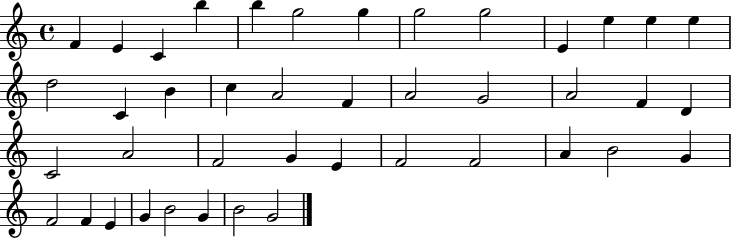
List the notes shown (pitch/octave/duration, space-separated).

F4/q E4/q C4/q B5/q B5/q G5/h G5/q G5/h G5/h E4/q E5/q E5/q E5/q D5/h C4/q B4/q C5/q A4/h F4/q A4/h G4/h A4/h F4/q D4/q C4/h A4/h F4/h G4/q E4/q F4/h F4/h A4/q B4/h G4/q F4/h F4/q E4/q G4/q B4/h G4/q B4/h G4/h